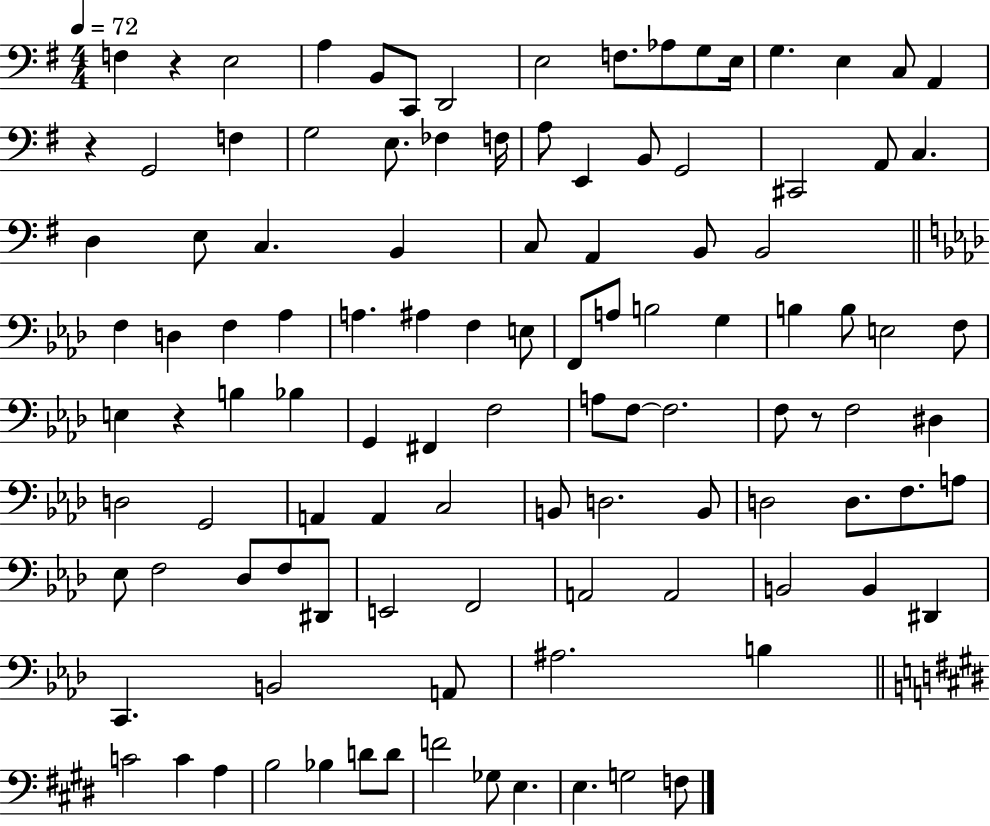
{
  \clef bass
  \numericTimeSignature
  \time 4/4
  \key g \major
  \tempo 4 = 72
  f4 r4 e2 | a4 b,8 c,8 d,2 | e2 f8. aes8 g8 e16 | g4. e4 c8 a,4 | \break r4 g,2 f4 | g2 e8. fes4 f16 | a8 e,4 b,8 g,2 | cis,2 a,8 c4. | \break d4 e8 c4. b,4 | c8 a,4 b,8 b,2 | \bar "||" \break \key aes \major f4 d4 f4 aes4 | a4. ais4 f4 e8 | f,8 a8 b2 g4 | b4 b8 e2 f8 | \break e4 r4 b4 bes4 | g,4 fis,4 f2 | a8 f8~ f2. | f8 r8 f2 dis4 | \break d2 g,2 | a,4 a,4 c2 | b,8 d2. b,8 | d2 d8. f8. a8 | \break ees8 f2 des8 f8 dis,8 | e,2 f,2 | a,2 a,2 | b,2 b,4 dis,4 | \break c,4. b,2 a,8 | ais2. b4 | \bar "||" \break \key e \major c'2 c'4 a4 | b2 bes4 d'8 d'8 | f'2 ges8 e4. | e4. g2 f8 | \break \bar "|."
}